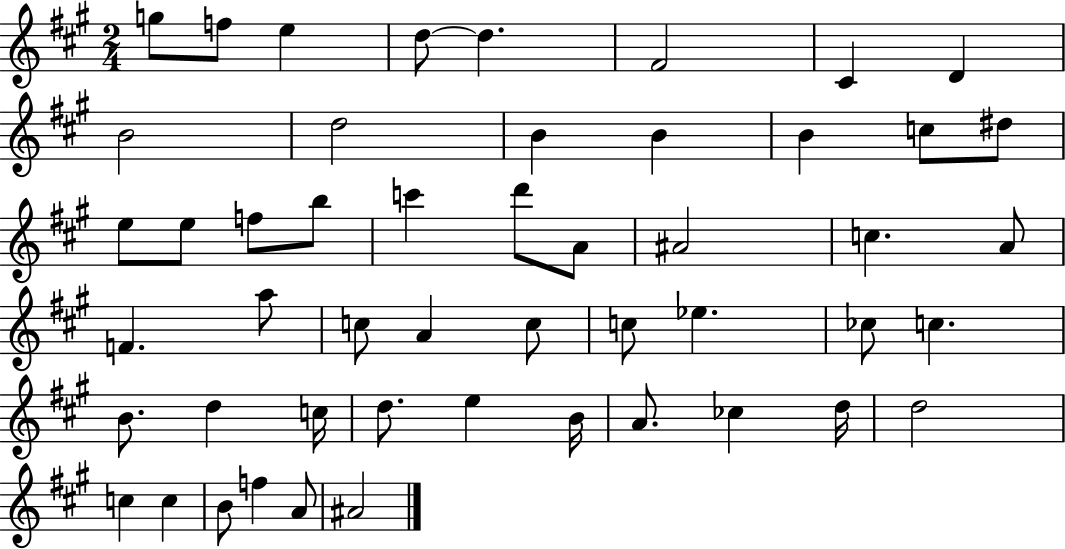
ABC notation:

X:1
T:
M:2/4
L:1/8
K:A
=g =f e2 | d- d3 | F4 | C2 D2 |
B4 | d4 | B2 B2 | B2 =c ^d |
e e =f b | =c'2 d' A | ^A4 | =c3 A |
=F3 a | =c A2 =c | =c _e3 | _c =c3 |
B3/2 d2 =c/2 | d3/2 e2 B/2 | A3/2 _c2 d/2 | d4 |
=c2 =c2 | B =f2 A | ^A4 |]